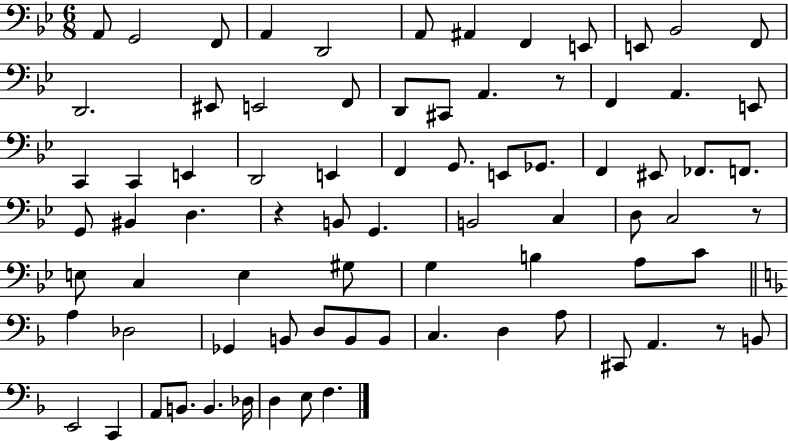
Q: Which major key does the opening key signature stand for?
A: Bb major